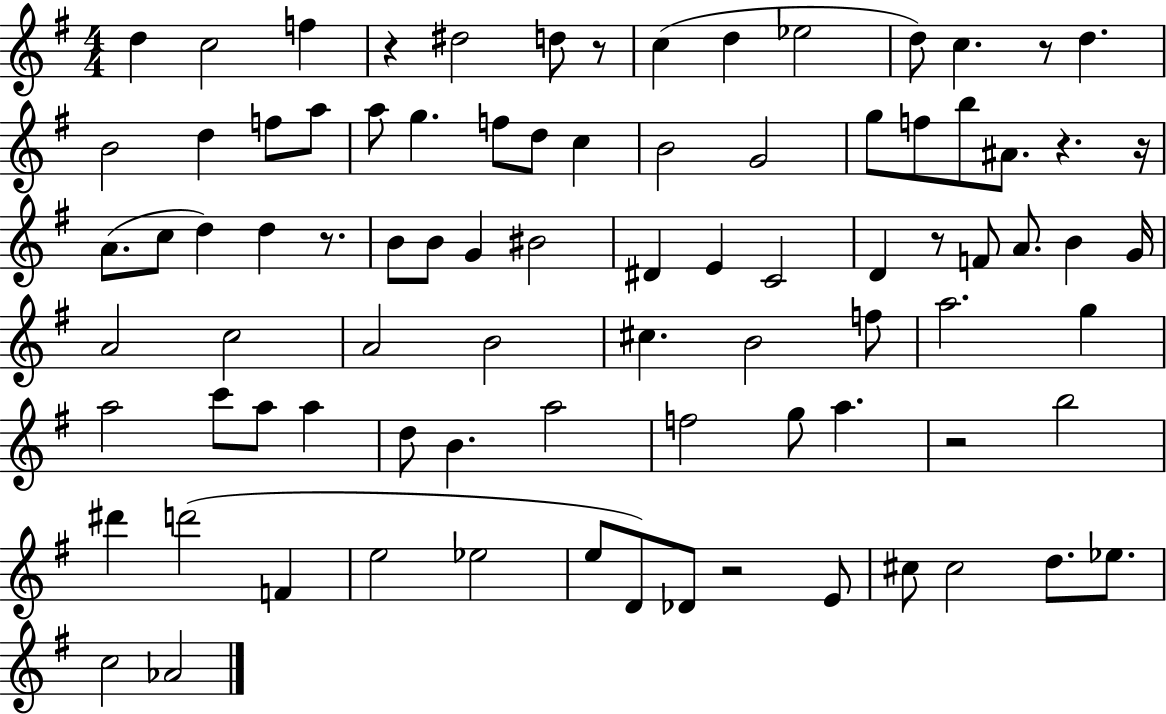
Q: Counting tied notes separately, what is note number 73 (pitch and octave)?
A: C#5